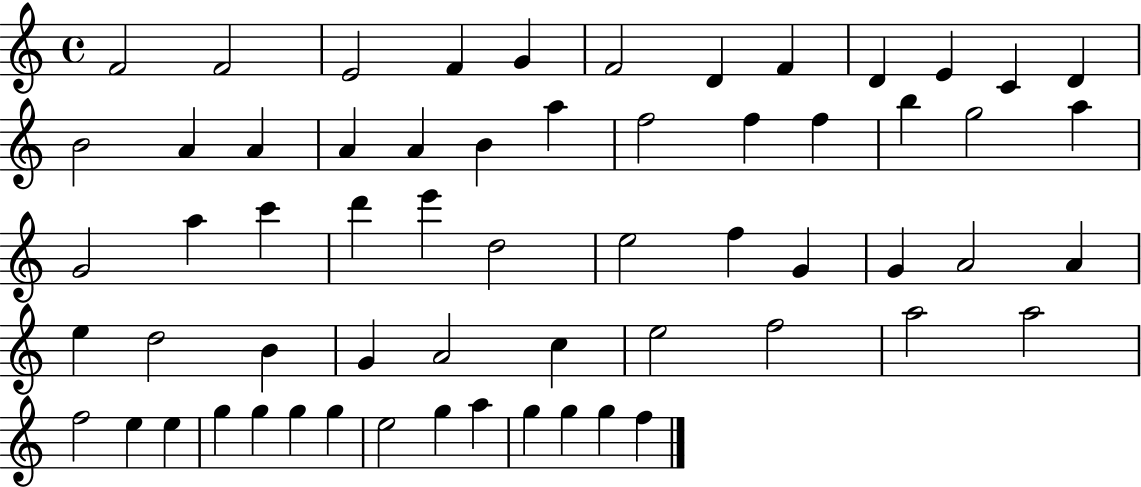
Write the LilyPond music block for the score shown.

{
  \clef treble
  \time 4/4
  \defaultTimeSignature
  \key c \major
  f'2 f'2 | e'2 f'4 g'4 | f'2 d'4 f'4 | d'4 e'4 c'4 d'4 | \break b'2 a'4 a'4 | a'4 a'4 b'4 a''4 | f''2 f''4 f''4 | b''4 g''2 a''4 | \break g'2 a''4 c'''4 | d'''4 e'''4 d''2 | e''2 f''4 g'4 | g'4 a'2 a'4 | \break e''4 d''2 b'4 | g'4 a'2 c''4 | e''2 f''2 | a''2 a''2 | \break f''2 e''4 e''4 | g''4 g''4 g''4 g''4 | e''2 g''4 a''4 | g''4 g''4 g''4 f''4 | \break \bar "|."
}